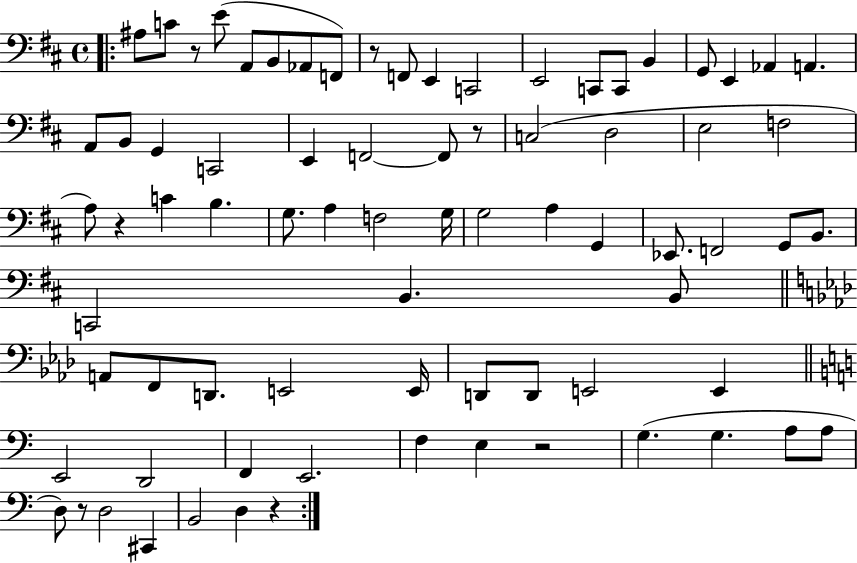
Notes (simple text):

A#3/e C4/e R/e E4/e A2/e B2/e Ab2/e F2/e R/e F2/e E2/q C2/h E2/h C2/e C2/e B2/q G2/e E2/q Ab2/q A2/q. A2/e B2/e G2/q C2/h E2/q F2/h F2/e R/e C3/h D3/h E3/h F3/h A3/e R/q C4/q B3/q. G3/e. A3/q F3/h G3/s G3/h A3/q G2/q Eb2/e. F2/h G2/e B2/e. C2/h B2/q. B2/e A2/e F2/e D2/e. E2/h E2/s D2/e D2/e E2/h E2/q E2/h D2/h F2/q E2/h. F3/q E3/q R/h G3/q. G3/q. A3/e A3/e D3/e R/e D3/h C#2/q B2/h D3/q R/q